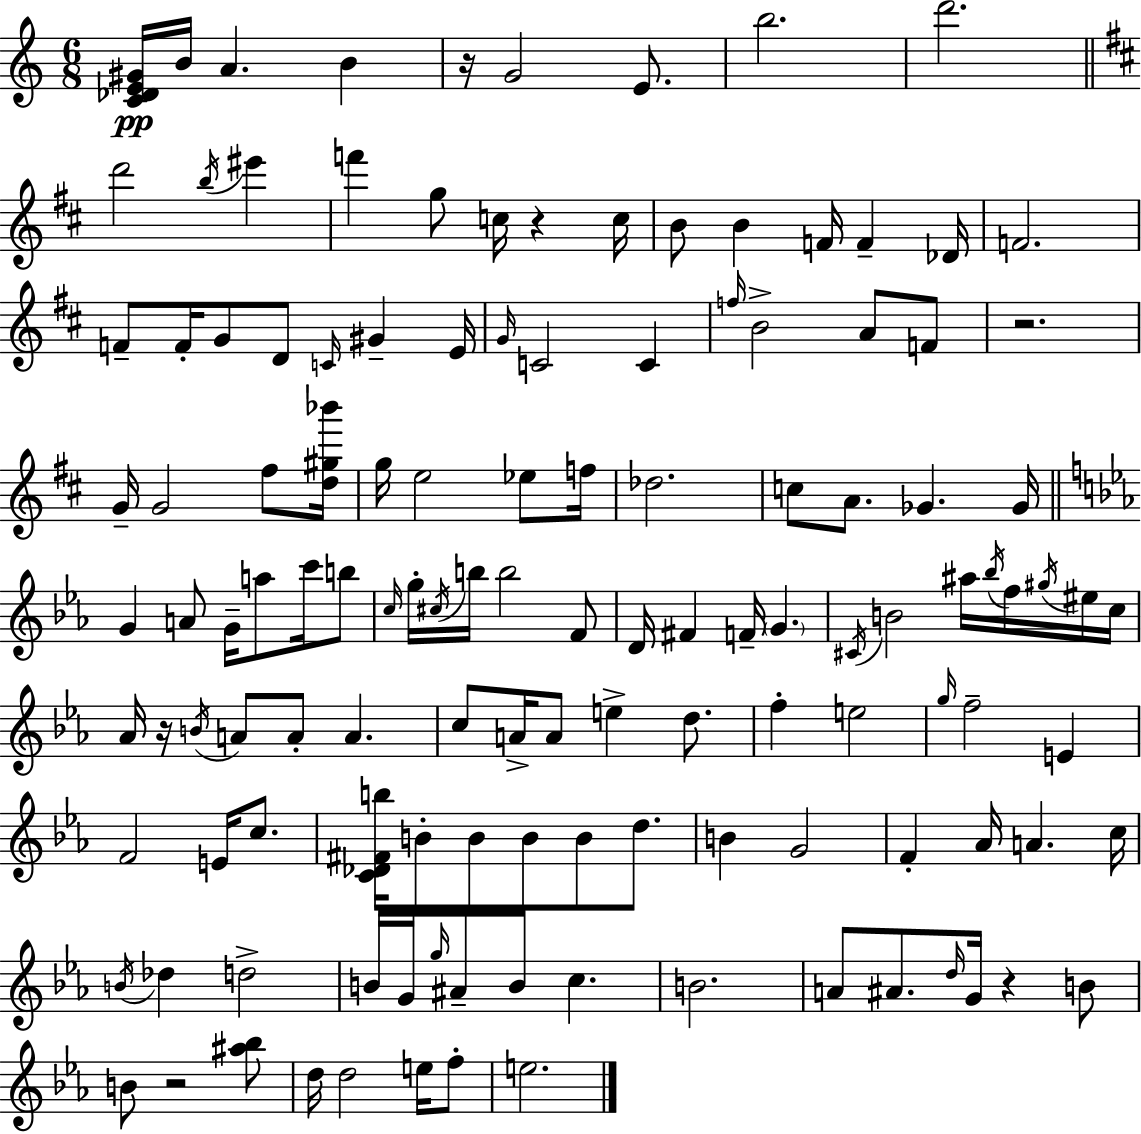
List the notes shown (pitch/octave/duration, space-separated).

[C4,Db4,E4,G#4]/s B4/s A4/q. B4/q R/s G4/h E4/e. B5/h. D6/h. D6/h {B5/s} E#6/q F6/q G5/e C5/s R/q C5/s B4/e B4/q F4/s F4/q Db4/s F4/h. F4/e F4/s G4/e D4/e {C4/s} G#4/q E4/s {G4/s} C4/h C4/q {F5/s} B4/h A4/e F4/e R/h. G4/s G4/h F#5/e [D5,G#5,Bb6]/s G5/s E5/h Eb5/e F5/s Db5/h. C5/e A4/e. Gb4/q. Gb4/s G4/q A4/e G4/s A5/e C6/s B5/e {C5/s} G5/s {C#5/s} B5/s B5/h F4/e D4/s F#4/q F4/s G4/q. {C#4/s} B4/h A#5/s {Bb5/s} F5/s {G#5/s} E#5/s C5/s Ab4/s R/s {B4/s} A4/e A4/e A4/q. C5/e A4/s A4/e E5/q D5/e. F5/q E5/h {G5/s} F5/h E4/q F4/h E4/s C5/e. [C4,Db4,F#4,B5]/s B4/e B4/e B4/e B4/e D5/e. B4/q G4/h F4/q Ab4/s A4/q. C5/s {B4/s} Db5/q D5/h B4/s G4/s {G5/s} A#4/e B4/e C5/q. B4/h. A4/e A#4/e. {D5/s} G4/s R/q B4/e B4/e R/h [A#5,Bb5]/e D5/s D5/h E5/s F5/e E5/h.